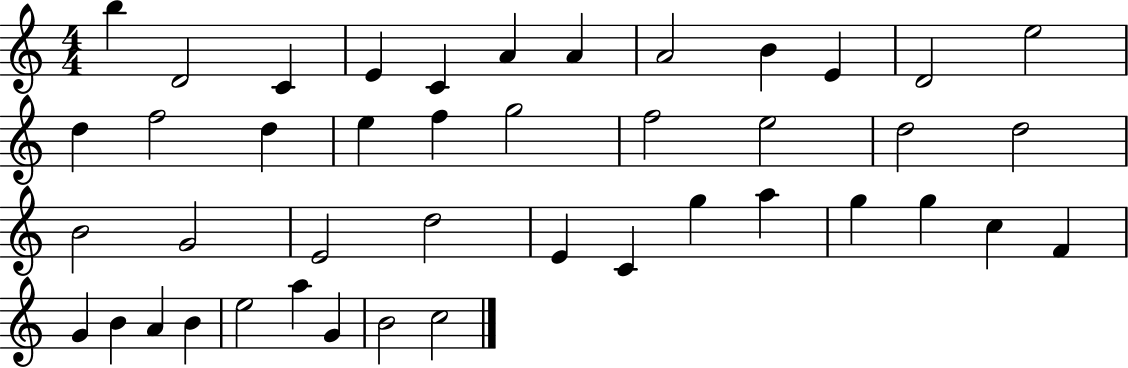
X:1
T:
M:4/4
L:1/8
K:C
b2 D4 C2 | E2 C2 A2 A2 | A4 B2 E2 | D4 e4 |
d2 f4 d2 | e2 f2 g4 | f4 e4 | d4 d4 |
B4 G4 | E4 d4 | E2 C2 g2 a2 | g2 g2 c2 F2 |
G2 B2 A2 B2 | e4 a2 G2 | B4 c4 |]